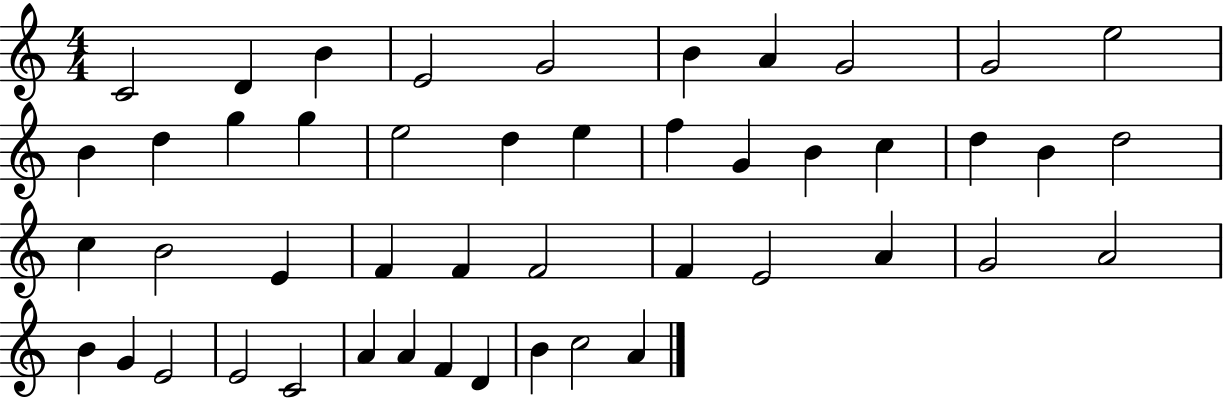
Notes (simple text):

C4/h D4/q B4/q E4/h G4/h B4/q A4/q G4/h G4/h E5/h B4/q D5/q G5/q G5/q E5/h D5/q E5/q F5/q G4/q B4/q C5/q D5/q B4/q D5/h C5/q B4/h E4/q F4/q F4/q F4/h F4/q E4/h A4/q G4/h A4/h B4/q G4/q E4/h E4/h C4/h A4/q A4/q F4/q D4/q B4/q C5/h A4/q